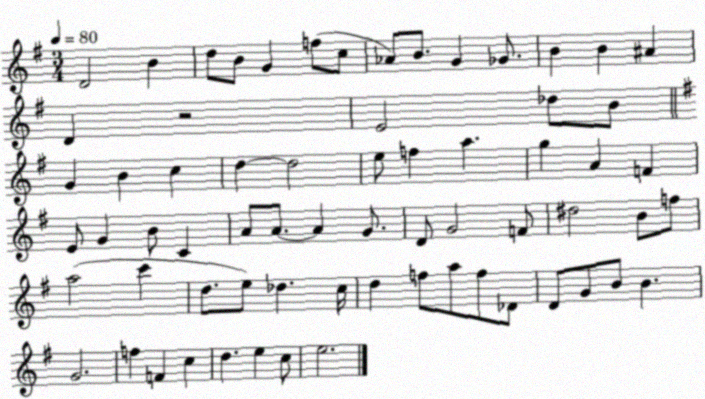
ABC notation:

X:1
T:
M:3/4
L:1/8
Q:1/4=80
K:G
D4 B2 | d B G2 (=f c | _A) B3/2 G2 _G3/2 | B2 B2 ^A2 |
D2 z4 | E4 _d B ||
K:G
G2 B2 c2 | d2- d4 | e =f2 a3 | g2 A2 =F2 |
E G2 B C2 | A A3/2- A2 G3/2 | D G4 =F | ^d4 B =f |
(a4 c'2 | d3/2 e) _d3 c/2 | d2 =f a =f _D | D G B B3 |
G6 | =f2 =F2 c2 | d3 e2 c | e6 |]